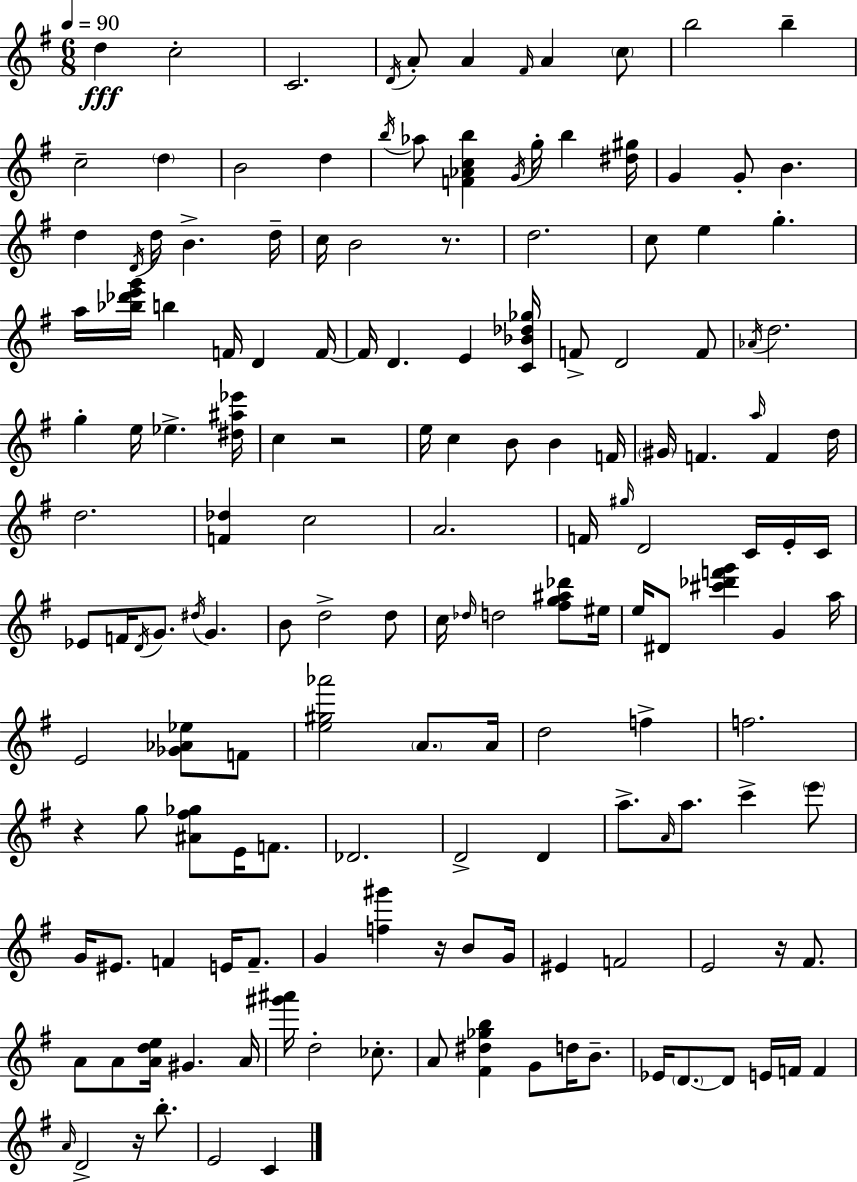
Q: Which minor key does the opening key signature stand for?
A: E minor